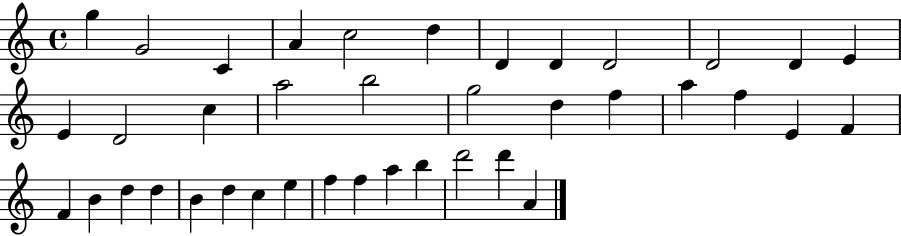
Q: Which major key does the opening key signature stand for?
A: C major